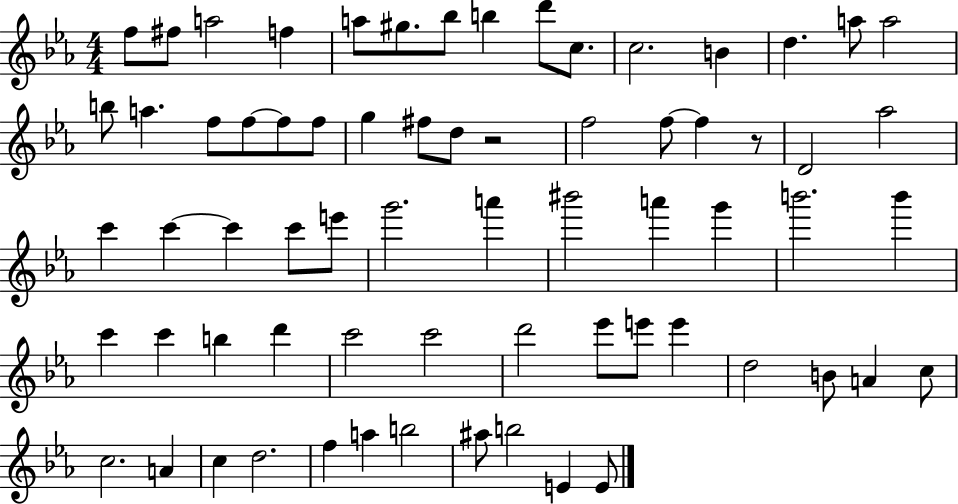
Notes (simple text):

F5/e F#5/e A5/h F5/q A5/e G#5/e. Bb5/e B5/q D6/e C5/e. C5/h. B4/q D5/q. A5/e A5/h B5/e A5/q. F5/e F5/e F5/e F5/e G5/q F#5/e D5/e R/h F5/h F5/e F5/q R/e D4/h Ab5/h C6/q C6/q C6/q C6/e E6/e G6/h. A6/q B#6/h A6/q G6/q B6/h. B6/q C6/q C6/q B5/q D6/q C6/h C6/h D6/h Eb6/e E6/e E6/q D5/h B4/e A4/q C5/e C5/h. A4/q C5/q D5/h. F5/q A5/q B5/h A#5/e B5/h E4/q E4/e